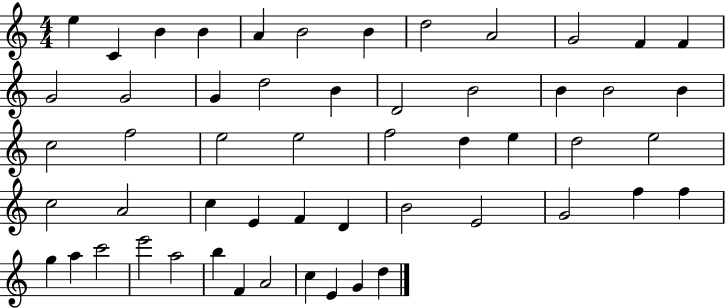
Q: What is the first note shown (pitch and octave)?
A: E5